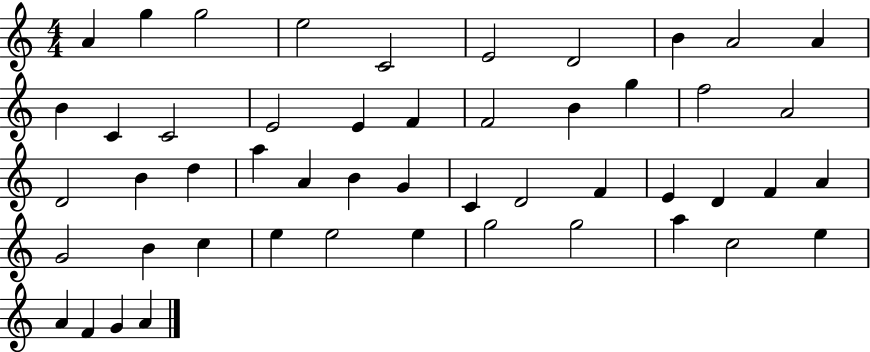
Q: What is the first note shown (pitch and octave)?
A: A4